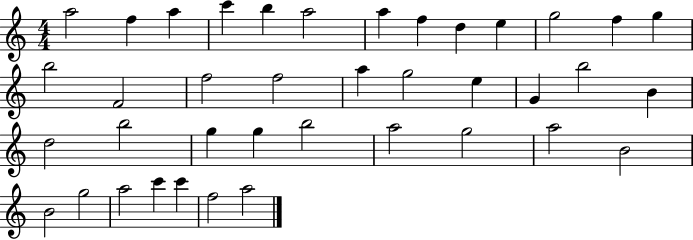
X:1
T:
M:4/4
L:1/8
K:C
a4 f2 a2 | c'2 b2 a4 | a2 f2 d2 e2 | g4 f2 g2 |
b4 F4 | f4 f4 | a2 g4 e2 | G2 b4 B2 |
d4 b4 | g2 g2 b4 | a4 g4 | a4 B4 |
B4 g4 | a4 c'2 c'2 | f4 a4 |]